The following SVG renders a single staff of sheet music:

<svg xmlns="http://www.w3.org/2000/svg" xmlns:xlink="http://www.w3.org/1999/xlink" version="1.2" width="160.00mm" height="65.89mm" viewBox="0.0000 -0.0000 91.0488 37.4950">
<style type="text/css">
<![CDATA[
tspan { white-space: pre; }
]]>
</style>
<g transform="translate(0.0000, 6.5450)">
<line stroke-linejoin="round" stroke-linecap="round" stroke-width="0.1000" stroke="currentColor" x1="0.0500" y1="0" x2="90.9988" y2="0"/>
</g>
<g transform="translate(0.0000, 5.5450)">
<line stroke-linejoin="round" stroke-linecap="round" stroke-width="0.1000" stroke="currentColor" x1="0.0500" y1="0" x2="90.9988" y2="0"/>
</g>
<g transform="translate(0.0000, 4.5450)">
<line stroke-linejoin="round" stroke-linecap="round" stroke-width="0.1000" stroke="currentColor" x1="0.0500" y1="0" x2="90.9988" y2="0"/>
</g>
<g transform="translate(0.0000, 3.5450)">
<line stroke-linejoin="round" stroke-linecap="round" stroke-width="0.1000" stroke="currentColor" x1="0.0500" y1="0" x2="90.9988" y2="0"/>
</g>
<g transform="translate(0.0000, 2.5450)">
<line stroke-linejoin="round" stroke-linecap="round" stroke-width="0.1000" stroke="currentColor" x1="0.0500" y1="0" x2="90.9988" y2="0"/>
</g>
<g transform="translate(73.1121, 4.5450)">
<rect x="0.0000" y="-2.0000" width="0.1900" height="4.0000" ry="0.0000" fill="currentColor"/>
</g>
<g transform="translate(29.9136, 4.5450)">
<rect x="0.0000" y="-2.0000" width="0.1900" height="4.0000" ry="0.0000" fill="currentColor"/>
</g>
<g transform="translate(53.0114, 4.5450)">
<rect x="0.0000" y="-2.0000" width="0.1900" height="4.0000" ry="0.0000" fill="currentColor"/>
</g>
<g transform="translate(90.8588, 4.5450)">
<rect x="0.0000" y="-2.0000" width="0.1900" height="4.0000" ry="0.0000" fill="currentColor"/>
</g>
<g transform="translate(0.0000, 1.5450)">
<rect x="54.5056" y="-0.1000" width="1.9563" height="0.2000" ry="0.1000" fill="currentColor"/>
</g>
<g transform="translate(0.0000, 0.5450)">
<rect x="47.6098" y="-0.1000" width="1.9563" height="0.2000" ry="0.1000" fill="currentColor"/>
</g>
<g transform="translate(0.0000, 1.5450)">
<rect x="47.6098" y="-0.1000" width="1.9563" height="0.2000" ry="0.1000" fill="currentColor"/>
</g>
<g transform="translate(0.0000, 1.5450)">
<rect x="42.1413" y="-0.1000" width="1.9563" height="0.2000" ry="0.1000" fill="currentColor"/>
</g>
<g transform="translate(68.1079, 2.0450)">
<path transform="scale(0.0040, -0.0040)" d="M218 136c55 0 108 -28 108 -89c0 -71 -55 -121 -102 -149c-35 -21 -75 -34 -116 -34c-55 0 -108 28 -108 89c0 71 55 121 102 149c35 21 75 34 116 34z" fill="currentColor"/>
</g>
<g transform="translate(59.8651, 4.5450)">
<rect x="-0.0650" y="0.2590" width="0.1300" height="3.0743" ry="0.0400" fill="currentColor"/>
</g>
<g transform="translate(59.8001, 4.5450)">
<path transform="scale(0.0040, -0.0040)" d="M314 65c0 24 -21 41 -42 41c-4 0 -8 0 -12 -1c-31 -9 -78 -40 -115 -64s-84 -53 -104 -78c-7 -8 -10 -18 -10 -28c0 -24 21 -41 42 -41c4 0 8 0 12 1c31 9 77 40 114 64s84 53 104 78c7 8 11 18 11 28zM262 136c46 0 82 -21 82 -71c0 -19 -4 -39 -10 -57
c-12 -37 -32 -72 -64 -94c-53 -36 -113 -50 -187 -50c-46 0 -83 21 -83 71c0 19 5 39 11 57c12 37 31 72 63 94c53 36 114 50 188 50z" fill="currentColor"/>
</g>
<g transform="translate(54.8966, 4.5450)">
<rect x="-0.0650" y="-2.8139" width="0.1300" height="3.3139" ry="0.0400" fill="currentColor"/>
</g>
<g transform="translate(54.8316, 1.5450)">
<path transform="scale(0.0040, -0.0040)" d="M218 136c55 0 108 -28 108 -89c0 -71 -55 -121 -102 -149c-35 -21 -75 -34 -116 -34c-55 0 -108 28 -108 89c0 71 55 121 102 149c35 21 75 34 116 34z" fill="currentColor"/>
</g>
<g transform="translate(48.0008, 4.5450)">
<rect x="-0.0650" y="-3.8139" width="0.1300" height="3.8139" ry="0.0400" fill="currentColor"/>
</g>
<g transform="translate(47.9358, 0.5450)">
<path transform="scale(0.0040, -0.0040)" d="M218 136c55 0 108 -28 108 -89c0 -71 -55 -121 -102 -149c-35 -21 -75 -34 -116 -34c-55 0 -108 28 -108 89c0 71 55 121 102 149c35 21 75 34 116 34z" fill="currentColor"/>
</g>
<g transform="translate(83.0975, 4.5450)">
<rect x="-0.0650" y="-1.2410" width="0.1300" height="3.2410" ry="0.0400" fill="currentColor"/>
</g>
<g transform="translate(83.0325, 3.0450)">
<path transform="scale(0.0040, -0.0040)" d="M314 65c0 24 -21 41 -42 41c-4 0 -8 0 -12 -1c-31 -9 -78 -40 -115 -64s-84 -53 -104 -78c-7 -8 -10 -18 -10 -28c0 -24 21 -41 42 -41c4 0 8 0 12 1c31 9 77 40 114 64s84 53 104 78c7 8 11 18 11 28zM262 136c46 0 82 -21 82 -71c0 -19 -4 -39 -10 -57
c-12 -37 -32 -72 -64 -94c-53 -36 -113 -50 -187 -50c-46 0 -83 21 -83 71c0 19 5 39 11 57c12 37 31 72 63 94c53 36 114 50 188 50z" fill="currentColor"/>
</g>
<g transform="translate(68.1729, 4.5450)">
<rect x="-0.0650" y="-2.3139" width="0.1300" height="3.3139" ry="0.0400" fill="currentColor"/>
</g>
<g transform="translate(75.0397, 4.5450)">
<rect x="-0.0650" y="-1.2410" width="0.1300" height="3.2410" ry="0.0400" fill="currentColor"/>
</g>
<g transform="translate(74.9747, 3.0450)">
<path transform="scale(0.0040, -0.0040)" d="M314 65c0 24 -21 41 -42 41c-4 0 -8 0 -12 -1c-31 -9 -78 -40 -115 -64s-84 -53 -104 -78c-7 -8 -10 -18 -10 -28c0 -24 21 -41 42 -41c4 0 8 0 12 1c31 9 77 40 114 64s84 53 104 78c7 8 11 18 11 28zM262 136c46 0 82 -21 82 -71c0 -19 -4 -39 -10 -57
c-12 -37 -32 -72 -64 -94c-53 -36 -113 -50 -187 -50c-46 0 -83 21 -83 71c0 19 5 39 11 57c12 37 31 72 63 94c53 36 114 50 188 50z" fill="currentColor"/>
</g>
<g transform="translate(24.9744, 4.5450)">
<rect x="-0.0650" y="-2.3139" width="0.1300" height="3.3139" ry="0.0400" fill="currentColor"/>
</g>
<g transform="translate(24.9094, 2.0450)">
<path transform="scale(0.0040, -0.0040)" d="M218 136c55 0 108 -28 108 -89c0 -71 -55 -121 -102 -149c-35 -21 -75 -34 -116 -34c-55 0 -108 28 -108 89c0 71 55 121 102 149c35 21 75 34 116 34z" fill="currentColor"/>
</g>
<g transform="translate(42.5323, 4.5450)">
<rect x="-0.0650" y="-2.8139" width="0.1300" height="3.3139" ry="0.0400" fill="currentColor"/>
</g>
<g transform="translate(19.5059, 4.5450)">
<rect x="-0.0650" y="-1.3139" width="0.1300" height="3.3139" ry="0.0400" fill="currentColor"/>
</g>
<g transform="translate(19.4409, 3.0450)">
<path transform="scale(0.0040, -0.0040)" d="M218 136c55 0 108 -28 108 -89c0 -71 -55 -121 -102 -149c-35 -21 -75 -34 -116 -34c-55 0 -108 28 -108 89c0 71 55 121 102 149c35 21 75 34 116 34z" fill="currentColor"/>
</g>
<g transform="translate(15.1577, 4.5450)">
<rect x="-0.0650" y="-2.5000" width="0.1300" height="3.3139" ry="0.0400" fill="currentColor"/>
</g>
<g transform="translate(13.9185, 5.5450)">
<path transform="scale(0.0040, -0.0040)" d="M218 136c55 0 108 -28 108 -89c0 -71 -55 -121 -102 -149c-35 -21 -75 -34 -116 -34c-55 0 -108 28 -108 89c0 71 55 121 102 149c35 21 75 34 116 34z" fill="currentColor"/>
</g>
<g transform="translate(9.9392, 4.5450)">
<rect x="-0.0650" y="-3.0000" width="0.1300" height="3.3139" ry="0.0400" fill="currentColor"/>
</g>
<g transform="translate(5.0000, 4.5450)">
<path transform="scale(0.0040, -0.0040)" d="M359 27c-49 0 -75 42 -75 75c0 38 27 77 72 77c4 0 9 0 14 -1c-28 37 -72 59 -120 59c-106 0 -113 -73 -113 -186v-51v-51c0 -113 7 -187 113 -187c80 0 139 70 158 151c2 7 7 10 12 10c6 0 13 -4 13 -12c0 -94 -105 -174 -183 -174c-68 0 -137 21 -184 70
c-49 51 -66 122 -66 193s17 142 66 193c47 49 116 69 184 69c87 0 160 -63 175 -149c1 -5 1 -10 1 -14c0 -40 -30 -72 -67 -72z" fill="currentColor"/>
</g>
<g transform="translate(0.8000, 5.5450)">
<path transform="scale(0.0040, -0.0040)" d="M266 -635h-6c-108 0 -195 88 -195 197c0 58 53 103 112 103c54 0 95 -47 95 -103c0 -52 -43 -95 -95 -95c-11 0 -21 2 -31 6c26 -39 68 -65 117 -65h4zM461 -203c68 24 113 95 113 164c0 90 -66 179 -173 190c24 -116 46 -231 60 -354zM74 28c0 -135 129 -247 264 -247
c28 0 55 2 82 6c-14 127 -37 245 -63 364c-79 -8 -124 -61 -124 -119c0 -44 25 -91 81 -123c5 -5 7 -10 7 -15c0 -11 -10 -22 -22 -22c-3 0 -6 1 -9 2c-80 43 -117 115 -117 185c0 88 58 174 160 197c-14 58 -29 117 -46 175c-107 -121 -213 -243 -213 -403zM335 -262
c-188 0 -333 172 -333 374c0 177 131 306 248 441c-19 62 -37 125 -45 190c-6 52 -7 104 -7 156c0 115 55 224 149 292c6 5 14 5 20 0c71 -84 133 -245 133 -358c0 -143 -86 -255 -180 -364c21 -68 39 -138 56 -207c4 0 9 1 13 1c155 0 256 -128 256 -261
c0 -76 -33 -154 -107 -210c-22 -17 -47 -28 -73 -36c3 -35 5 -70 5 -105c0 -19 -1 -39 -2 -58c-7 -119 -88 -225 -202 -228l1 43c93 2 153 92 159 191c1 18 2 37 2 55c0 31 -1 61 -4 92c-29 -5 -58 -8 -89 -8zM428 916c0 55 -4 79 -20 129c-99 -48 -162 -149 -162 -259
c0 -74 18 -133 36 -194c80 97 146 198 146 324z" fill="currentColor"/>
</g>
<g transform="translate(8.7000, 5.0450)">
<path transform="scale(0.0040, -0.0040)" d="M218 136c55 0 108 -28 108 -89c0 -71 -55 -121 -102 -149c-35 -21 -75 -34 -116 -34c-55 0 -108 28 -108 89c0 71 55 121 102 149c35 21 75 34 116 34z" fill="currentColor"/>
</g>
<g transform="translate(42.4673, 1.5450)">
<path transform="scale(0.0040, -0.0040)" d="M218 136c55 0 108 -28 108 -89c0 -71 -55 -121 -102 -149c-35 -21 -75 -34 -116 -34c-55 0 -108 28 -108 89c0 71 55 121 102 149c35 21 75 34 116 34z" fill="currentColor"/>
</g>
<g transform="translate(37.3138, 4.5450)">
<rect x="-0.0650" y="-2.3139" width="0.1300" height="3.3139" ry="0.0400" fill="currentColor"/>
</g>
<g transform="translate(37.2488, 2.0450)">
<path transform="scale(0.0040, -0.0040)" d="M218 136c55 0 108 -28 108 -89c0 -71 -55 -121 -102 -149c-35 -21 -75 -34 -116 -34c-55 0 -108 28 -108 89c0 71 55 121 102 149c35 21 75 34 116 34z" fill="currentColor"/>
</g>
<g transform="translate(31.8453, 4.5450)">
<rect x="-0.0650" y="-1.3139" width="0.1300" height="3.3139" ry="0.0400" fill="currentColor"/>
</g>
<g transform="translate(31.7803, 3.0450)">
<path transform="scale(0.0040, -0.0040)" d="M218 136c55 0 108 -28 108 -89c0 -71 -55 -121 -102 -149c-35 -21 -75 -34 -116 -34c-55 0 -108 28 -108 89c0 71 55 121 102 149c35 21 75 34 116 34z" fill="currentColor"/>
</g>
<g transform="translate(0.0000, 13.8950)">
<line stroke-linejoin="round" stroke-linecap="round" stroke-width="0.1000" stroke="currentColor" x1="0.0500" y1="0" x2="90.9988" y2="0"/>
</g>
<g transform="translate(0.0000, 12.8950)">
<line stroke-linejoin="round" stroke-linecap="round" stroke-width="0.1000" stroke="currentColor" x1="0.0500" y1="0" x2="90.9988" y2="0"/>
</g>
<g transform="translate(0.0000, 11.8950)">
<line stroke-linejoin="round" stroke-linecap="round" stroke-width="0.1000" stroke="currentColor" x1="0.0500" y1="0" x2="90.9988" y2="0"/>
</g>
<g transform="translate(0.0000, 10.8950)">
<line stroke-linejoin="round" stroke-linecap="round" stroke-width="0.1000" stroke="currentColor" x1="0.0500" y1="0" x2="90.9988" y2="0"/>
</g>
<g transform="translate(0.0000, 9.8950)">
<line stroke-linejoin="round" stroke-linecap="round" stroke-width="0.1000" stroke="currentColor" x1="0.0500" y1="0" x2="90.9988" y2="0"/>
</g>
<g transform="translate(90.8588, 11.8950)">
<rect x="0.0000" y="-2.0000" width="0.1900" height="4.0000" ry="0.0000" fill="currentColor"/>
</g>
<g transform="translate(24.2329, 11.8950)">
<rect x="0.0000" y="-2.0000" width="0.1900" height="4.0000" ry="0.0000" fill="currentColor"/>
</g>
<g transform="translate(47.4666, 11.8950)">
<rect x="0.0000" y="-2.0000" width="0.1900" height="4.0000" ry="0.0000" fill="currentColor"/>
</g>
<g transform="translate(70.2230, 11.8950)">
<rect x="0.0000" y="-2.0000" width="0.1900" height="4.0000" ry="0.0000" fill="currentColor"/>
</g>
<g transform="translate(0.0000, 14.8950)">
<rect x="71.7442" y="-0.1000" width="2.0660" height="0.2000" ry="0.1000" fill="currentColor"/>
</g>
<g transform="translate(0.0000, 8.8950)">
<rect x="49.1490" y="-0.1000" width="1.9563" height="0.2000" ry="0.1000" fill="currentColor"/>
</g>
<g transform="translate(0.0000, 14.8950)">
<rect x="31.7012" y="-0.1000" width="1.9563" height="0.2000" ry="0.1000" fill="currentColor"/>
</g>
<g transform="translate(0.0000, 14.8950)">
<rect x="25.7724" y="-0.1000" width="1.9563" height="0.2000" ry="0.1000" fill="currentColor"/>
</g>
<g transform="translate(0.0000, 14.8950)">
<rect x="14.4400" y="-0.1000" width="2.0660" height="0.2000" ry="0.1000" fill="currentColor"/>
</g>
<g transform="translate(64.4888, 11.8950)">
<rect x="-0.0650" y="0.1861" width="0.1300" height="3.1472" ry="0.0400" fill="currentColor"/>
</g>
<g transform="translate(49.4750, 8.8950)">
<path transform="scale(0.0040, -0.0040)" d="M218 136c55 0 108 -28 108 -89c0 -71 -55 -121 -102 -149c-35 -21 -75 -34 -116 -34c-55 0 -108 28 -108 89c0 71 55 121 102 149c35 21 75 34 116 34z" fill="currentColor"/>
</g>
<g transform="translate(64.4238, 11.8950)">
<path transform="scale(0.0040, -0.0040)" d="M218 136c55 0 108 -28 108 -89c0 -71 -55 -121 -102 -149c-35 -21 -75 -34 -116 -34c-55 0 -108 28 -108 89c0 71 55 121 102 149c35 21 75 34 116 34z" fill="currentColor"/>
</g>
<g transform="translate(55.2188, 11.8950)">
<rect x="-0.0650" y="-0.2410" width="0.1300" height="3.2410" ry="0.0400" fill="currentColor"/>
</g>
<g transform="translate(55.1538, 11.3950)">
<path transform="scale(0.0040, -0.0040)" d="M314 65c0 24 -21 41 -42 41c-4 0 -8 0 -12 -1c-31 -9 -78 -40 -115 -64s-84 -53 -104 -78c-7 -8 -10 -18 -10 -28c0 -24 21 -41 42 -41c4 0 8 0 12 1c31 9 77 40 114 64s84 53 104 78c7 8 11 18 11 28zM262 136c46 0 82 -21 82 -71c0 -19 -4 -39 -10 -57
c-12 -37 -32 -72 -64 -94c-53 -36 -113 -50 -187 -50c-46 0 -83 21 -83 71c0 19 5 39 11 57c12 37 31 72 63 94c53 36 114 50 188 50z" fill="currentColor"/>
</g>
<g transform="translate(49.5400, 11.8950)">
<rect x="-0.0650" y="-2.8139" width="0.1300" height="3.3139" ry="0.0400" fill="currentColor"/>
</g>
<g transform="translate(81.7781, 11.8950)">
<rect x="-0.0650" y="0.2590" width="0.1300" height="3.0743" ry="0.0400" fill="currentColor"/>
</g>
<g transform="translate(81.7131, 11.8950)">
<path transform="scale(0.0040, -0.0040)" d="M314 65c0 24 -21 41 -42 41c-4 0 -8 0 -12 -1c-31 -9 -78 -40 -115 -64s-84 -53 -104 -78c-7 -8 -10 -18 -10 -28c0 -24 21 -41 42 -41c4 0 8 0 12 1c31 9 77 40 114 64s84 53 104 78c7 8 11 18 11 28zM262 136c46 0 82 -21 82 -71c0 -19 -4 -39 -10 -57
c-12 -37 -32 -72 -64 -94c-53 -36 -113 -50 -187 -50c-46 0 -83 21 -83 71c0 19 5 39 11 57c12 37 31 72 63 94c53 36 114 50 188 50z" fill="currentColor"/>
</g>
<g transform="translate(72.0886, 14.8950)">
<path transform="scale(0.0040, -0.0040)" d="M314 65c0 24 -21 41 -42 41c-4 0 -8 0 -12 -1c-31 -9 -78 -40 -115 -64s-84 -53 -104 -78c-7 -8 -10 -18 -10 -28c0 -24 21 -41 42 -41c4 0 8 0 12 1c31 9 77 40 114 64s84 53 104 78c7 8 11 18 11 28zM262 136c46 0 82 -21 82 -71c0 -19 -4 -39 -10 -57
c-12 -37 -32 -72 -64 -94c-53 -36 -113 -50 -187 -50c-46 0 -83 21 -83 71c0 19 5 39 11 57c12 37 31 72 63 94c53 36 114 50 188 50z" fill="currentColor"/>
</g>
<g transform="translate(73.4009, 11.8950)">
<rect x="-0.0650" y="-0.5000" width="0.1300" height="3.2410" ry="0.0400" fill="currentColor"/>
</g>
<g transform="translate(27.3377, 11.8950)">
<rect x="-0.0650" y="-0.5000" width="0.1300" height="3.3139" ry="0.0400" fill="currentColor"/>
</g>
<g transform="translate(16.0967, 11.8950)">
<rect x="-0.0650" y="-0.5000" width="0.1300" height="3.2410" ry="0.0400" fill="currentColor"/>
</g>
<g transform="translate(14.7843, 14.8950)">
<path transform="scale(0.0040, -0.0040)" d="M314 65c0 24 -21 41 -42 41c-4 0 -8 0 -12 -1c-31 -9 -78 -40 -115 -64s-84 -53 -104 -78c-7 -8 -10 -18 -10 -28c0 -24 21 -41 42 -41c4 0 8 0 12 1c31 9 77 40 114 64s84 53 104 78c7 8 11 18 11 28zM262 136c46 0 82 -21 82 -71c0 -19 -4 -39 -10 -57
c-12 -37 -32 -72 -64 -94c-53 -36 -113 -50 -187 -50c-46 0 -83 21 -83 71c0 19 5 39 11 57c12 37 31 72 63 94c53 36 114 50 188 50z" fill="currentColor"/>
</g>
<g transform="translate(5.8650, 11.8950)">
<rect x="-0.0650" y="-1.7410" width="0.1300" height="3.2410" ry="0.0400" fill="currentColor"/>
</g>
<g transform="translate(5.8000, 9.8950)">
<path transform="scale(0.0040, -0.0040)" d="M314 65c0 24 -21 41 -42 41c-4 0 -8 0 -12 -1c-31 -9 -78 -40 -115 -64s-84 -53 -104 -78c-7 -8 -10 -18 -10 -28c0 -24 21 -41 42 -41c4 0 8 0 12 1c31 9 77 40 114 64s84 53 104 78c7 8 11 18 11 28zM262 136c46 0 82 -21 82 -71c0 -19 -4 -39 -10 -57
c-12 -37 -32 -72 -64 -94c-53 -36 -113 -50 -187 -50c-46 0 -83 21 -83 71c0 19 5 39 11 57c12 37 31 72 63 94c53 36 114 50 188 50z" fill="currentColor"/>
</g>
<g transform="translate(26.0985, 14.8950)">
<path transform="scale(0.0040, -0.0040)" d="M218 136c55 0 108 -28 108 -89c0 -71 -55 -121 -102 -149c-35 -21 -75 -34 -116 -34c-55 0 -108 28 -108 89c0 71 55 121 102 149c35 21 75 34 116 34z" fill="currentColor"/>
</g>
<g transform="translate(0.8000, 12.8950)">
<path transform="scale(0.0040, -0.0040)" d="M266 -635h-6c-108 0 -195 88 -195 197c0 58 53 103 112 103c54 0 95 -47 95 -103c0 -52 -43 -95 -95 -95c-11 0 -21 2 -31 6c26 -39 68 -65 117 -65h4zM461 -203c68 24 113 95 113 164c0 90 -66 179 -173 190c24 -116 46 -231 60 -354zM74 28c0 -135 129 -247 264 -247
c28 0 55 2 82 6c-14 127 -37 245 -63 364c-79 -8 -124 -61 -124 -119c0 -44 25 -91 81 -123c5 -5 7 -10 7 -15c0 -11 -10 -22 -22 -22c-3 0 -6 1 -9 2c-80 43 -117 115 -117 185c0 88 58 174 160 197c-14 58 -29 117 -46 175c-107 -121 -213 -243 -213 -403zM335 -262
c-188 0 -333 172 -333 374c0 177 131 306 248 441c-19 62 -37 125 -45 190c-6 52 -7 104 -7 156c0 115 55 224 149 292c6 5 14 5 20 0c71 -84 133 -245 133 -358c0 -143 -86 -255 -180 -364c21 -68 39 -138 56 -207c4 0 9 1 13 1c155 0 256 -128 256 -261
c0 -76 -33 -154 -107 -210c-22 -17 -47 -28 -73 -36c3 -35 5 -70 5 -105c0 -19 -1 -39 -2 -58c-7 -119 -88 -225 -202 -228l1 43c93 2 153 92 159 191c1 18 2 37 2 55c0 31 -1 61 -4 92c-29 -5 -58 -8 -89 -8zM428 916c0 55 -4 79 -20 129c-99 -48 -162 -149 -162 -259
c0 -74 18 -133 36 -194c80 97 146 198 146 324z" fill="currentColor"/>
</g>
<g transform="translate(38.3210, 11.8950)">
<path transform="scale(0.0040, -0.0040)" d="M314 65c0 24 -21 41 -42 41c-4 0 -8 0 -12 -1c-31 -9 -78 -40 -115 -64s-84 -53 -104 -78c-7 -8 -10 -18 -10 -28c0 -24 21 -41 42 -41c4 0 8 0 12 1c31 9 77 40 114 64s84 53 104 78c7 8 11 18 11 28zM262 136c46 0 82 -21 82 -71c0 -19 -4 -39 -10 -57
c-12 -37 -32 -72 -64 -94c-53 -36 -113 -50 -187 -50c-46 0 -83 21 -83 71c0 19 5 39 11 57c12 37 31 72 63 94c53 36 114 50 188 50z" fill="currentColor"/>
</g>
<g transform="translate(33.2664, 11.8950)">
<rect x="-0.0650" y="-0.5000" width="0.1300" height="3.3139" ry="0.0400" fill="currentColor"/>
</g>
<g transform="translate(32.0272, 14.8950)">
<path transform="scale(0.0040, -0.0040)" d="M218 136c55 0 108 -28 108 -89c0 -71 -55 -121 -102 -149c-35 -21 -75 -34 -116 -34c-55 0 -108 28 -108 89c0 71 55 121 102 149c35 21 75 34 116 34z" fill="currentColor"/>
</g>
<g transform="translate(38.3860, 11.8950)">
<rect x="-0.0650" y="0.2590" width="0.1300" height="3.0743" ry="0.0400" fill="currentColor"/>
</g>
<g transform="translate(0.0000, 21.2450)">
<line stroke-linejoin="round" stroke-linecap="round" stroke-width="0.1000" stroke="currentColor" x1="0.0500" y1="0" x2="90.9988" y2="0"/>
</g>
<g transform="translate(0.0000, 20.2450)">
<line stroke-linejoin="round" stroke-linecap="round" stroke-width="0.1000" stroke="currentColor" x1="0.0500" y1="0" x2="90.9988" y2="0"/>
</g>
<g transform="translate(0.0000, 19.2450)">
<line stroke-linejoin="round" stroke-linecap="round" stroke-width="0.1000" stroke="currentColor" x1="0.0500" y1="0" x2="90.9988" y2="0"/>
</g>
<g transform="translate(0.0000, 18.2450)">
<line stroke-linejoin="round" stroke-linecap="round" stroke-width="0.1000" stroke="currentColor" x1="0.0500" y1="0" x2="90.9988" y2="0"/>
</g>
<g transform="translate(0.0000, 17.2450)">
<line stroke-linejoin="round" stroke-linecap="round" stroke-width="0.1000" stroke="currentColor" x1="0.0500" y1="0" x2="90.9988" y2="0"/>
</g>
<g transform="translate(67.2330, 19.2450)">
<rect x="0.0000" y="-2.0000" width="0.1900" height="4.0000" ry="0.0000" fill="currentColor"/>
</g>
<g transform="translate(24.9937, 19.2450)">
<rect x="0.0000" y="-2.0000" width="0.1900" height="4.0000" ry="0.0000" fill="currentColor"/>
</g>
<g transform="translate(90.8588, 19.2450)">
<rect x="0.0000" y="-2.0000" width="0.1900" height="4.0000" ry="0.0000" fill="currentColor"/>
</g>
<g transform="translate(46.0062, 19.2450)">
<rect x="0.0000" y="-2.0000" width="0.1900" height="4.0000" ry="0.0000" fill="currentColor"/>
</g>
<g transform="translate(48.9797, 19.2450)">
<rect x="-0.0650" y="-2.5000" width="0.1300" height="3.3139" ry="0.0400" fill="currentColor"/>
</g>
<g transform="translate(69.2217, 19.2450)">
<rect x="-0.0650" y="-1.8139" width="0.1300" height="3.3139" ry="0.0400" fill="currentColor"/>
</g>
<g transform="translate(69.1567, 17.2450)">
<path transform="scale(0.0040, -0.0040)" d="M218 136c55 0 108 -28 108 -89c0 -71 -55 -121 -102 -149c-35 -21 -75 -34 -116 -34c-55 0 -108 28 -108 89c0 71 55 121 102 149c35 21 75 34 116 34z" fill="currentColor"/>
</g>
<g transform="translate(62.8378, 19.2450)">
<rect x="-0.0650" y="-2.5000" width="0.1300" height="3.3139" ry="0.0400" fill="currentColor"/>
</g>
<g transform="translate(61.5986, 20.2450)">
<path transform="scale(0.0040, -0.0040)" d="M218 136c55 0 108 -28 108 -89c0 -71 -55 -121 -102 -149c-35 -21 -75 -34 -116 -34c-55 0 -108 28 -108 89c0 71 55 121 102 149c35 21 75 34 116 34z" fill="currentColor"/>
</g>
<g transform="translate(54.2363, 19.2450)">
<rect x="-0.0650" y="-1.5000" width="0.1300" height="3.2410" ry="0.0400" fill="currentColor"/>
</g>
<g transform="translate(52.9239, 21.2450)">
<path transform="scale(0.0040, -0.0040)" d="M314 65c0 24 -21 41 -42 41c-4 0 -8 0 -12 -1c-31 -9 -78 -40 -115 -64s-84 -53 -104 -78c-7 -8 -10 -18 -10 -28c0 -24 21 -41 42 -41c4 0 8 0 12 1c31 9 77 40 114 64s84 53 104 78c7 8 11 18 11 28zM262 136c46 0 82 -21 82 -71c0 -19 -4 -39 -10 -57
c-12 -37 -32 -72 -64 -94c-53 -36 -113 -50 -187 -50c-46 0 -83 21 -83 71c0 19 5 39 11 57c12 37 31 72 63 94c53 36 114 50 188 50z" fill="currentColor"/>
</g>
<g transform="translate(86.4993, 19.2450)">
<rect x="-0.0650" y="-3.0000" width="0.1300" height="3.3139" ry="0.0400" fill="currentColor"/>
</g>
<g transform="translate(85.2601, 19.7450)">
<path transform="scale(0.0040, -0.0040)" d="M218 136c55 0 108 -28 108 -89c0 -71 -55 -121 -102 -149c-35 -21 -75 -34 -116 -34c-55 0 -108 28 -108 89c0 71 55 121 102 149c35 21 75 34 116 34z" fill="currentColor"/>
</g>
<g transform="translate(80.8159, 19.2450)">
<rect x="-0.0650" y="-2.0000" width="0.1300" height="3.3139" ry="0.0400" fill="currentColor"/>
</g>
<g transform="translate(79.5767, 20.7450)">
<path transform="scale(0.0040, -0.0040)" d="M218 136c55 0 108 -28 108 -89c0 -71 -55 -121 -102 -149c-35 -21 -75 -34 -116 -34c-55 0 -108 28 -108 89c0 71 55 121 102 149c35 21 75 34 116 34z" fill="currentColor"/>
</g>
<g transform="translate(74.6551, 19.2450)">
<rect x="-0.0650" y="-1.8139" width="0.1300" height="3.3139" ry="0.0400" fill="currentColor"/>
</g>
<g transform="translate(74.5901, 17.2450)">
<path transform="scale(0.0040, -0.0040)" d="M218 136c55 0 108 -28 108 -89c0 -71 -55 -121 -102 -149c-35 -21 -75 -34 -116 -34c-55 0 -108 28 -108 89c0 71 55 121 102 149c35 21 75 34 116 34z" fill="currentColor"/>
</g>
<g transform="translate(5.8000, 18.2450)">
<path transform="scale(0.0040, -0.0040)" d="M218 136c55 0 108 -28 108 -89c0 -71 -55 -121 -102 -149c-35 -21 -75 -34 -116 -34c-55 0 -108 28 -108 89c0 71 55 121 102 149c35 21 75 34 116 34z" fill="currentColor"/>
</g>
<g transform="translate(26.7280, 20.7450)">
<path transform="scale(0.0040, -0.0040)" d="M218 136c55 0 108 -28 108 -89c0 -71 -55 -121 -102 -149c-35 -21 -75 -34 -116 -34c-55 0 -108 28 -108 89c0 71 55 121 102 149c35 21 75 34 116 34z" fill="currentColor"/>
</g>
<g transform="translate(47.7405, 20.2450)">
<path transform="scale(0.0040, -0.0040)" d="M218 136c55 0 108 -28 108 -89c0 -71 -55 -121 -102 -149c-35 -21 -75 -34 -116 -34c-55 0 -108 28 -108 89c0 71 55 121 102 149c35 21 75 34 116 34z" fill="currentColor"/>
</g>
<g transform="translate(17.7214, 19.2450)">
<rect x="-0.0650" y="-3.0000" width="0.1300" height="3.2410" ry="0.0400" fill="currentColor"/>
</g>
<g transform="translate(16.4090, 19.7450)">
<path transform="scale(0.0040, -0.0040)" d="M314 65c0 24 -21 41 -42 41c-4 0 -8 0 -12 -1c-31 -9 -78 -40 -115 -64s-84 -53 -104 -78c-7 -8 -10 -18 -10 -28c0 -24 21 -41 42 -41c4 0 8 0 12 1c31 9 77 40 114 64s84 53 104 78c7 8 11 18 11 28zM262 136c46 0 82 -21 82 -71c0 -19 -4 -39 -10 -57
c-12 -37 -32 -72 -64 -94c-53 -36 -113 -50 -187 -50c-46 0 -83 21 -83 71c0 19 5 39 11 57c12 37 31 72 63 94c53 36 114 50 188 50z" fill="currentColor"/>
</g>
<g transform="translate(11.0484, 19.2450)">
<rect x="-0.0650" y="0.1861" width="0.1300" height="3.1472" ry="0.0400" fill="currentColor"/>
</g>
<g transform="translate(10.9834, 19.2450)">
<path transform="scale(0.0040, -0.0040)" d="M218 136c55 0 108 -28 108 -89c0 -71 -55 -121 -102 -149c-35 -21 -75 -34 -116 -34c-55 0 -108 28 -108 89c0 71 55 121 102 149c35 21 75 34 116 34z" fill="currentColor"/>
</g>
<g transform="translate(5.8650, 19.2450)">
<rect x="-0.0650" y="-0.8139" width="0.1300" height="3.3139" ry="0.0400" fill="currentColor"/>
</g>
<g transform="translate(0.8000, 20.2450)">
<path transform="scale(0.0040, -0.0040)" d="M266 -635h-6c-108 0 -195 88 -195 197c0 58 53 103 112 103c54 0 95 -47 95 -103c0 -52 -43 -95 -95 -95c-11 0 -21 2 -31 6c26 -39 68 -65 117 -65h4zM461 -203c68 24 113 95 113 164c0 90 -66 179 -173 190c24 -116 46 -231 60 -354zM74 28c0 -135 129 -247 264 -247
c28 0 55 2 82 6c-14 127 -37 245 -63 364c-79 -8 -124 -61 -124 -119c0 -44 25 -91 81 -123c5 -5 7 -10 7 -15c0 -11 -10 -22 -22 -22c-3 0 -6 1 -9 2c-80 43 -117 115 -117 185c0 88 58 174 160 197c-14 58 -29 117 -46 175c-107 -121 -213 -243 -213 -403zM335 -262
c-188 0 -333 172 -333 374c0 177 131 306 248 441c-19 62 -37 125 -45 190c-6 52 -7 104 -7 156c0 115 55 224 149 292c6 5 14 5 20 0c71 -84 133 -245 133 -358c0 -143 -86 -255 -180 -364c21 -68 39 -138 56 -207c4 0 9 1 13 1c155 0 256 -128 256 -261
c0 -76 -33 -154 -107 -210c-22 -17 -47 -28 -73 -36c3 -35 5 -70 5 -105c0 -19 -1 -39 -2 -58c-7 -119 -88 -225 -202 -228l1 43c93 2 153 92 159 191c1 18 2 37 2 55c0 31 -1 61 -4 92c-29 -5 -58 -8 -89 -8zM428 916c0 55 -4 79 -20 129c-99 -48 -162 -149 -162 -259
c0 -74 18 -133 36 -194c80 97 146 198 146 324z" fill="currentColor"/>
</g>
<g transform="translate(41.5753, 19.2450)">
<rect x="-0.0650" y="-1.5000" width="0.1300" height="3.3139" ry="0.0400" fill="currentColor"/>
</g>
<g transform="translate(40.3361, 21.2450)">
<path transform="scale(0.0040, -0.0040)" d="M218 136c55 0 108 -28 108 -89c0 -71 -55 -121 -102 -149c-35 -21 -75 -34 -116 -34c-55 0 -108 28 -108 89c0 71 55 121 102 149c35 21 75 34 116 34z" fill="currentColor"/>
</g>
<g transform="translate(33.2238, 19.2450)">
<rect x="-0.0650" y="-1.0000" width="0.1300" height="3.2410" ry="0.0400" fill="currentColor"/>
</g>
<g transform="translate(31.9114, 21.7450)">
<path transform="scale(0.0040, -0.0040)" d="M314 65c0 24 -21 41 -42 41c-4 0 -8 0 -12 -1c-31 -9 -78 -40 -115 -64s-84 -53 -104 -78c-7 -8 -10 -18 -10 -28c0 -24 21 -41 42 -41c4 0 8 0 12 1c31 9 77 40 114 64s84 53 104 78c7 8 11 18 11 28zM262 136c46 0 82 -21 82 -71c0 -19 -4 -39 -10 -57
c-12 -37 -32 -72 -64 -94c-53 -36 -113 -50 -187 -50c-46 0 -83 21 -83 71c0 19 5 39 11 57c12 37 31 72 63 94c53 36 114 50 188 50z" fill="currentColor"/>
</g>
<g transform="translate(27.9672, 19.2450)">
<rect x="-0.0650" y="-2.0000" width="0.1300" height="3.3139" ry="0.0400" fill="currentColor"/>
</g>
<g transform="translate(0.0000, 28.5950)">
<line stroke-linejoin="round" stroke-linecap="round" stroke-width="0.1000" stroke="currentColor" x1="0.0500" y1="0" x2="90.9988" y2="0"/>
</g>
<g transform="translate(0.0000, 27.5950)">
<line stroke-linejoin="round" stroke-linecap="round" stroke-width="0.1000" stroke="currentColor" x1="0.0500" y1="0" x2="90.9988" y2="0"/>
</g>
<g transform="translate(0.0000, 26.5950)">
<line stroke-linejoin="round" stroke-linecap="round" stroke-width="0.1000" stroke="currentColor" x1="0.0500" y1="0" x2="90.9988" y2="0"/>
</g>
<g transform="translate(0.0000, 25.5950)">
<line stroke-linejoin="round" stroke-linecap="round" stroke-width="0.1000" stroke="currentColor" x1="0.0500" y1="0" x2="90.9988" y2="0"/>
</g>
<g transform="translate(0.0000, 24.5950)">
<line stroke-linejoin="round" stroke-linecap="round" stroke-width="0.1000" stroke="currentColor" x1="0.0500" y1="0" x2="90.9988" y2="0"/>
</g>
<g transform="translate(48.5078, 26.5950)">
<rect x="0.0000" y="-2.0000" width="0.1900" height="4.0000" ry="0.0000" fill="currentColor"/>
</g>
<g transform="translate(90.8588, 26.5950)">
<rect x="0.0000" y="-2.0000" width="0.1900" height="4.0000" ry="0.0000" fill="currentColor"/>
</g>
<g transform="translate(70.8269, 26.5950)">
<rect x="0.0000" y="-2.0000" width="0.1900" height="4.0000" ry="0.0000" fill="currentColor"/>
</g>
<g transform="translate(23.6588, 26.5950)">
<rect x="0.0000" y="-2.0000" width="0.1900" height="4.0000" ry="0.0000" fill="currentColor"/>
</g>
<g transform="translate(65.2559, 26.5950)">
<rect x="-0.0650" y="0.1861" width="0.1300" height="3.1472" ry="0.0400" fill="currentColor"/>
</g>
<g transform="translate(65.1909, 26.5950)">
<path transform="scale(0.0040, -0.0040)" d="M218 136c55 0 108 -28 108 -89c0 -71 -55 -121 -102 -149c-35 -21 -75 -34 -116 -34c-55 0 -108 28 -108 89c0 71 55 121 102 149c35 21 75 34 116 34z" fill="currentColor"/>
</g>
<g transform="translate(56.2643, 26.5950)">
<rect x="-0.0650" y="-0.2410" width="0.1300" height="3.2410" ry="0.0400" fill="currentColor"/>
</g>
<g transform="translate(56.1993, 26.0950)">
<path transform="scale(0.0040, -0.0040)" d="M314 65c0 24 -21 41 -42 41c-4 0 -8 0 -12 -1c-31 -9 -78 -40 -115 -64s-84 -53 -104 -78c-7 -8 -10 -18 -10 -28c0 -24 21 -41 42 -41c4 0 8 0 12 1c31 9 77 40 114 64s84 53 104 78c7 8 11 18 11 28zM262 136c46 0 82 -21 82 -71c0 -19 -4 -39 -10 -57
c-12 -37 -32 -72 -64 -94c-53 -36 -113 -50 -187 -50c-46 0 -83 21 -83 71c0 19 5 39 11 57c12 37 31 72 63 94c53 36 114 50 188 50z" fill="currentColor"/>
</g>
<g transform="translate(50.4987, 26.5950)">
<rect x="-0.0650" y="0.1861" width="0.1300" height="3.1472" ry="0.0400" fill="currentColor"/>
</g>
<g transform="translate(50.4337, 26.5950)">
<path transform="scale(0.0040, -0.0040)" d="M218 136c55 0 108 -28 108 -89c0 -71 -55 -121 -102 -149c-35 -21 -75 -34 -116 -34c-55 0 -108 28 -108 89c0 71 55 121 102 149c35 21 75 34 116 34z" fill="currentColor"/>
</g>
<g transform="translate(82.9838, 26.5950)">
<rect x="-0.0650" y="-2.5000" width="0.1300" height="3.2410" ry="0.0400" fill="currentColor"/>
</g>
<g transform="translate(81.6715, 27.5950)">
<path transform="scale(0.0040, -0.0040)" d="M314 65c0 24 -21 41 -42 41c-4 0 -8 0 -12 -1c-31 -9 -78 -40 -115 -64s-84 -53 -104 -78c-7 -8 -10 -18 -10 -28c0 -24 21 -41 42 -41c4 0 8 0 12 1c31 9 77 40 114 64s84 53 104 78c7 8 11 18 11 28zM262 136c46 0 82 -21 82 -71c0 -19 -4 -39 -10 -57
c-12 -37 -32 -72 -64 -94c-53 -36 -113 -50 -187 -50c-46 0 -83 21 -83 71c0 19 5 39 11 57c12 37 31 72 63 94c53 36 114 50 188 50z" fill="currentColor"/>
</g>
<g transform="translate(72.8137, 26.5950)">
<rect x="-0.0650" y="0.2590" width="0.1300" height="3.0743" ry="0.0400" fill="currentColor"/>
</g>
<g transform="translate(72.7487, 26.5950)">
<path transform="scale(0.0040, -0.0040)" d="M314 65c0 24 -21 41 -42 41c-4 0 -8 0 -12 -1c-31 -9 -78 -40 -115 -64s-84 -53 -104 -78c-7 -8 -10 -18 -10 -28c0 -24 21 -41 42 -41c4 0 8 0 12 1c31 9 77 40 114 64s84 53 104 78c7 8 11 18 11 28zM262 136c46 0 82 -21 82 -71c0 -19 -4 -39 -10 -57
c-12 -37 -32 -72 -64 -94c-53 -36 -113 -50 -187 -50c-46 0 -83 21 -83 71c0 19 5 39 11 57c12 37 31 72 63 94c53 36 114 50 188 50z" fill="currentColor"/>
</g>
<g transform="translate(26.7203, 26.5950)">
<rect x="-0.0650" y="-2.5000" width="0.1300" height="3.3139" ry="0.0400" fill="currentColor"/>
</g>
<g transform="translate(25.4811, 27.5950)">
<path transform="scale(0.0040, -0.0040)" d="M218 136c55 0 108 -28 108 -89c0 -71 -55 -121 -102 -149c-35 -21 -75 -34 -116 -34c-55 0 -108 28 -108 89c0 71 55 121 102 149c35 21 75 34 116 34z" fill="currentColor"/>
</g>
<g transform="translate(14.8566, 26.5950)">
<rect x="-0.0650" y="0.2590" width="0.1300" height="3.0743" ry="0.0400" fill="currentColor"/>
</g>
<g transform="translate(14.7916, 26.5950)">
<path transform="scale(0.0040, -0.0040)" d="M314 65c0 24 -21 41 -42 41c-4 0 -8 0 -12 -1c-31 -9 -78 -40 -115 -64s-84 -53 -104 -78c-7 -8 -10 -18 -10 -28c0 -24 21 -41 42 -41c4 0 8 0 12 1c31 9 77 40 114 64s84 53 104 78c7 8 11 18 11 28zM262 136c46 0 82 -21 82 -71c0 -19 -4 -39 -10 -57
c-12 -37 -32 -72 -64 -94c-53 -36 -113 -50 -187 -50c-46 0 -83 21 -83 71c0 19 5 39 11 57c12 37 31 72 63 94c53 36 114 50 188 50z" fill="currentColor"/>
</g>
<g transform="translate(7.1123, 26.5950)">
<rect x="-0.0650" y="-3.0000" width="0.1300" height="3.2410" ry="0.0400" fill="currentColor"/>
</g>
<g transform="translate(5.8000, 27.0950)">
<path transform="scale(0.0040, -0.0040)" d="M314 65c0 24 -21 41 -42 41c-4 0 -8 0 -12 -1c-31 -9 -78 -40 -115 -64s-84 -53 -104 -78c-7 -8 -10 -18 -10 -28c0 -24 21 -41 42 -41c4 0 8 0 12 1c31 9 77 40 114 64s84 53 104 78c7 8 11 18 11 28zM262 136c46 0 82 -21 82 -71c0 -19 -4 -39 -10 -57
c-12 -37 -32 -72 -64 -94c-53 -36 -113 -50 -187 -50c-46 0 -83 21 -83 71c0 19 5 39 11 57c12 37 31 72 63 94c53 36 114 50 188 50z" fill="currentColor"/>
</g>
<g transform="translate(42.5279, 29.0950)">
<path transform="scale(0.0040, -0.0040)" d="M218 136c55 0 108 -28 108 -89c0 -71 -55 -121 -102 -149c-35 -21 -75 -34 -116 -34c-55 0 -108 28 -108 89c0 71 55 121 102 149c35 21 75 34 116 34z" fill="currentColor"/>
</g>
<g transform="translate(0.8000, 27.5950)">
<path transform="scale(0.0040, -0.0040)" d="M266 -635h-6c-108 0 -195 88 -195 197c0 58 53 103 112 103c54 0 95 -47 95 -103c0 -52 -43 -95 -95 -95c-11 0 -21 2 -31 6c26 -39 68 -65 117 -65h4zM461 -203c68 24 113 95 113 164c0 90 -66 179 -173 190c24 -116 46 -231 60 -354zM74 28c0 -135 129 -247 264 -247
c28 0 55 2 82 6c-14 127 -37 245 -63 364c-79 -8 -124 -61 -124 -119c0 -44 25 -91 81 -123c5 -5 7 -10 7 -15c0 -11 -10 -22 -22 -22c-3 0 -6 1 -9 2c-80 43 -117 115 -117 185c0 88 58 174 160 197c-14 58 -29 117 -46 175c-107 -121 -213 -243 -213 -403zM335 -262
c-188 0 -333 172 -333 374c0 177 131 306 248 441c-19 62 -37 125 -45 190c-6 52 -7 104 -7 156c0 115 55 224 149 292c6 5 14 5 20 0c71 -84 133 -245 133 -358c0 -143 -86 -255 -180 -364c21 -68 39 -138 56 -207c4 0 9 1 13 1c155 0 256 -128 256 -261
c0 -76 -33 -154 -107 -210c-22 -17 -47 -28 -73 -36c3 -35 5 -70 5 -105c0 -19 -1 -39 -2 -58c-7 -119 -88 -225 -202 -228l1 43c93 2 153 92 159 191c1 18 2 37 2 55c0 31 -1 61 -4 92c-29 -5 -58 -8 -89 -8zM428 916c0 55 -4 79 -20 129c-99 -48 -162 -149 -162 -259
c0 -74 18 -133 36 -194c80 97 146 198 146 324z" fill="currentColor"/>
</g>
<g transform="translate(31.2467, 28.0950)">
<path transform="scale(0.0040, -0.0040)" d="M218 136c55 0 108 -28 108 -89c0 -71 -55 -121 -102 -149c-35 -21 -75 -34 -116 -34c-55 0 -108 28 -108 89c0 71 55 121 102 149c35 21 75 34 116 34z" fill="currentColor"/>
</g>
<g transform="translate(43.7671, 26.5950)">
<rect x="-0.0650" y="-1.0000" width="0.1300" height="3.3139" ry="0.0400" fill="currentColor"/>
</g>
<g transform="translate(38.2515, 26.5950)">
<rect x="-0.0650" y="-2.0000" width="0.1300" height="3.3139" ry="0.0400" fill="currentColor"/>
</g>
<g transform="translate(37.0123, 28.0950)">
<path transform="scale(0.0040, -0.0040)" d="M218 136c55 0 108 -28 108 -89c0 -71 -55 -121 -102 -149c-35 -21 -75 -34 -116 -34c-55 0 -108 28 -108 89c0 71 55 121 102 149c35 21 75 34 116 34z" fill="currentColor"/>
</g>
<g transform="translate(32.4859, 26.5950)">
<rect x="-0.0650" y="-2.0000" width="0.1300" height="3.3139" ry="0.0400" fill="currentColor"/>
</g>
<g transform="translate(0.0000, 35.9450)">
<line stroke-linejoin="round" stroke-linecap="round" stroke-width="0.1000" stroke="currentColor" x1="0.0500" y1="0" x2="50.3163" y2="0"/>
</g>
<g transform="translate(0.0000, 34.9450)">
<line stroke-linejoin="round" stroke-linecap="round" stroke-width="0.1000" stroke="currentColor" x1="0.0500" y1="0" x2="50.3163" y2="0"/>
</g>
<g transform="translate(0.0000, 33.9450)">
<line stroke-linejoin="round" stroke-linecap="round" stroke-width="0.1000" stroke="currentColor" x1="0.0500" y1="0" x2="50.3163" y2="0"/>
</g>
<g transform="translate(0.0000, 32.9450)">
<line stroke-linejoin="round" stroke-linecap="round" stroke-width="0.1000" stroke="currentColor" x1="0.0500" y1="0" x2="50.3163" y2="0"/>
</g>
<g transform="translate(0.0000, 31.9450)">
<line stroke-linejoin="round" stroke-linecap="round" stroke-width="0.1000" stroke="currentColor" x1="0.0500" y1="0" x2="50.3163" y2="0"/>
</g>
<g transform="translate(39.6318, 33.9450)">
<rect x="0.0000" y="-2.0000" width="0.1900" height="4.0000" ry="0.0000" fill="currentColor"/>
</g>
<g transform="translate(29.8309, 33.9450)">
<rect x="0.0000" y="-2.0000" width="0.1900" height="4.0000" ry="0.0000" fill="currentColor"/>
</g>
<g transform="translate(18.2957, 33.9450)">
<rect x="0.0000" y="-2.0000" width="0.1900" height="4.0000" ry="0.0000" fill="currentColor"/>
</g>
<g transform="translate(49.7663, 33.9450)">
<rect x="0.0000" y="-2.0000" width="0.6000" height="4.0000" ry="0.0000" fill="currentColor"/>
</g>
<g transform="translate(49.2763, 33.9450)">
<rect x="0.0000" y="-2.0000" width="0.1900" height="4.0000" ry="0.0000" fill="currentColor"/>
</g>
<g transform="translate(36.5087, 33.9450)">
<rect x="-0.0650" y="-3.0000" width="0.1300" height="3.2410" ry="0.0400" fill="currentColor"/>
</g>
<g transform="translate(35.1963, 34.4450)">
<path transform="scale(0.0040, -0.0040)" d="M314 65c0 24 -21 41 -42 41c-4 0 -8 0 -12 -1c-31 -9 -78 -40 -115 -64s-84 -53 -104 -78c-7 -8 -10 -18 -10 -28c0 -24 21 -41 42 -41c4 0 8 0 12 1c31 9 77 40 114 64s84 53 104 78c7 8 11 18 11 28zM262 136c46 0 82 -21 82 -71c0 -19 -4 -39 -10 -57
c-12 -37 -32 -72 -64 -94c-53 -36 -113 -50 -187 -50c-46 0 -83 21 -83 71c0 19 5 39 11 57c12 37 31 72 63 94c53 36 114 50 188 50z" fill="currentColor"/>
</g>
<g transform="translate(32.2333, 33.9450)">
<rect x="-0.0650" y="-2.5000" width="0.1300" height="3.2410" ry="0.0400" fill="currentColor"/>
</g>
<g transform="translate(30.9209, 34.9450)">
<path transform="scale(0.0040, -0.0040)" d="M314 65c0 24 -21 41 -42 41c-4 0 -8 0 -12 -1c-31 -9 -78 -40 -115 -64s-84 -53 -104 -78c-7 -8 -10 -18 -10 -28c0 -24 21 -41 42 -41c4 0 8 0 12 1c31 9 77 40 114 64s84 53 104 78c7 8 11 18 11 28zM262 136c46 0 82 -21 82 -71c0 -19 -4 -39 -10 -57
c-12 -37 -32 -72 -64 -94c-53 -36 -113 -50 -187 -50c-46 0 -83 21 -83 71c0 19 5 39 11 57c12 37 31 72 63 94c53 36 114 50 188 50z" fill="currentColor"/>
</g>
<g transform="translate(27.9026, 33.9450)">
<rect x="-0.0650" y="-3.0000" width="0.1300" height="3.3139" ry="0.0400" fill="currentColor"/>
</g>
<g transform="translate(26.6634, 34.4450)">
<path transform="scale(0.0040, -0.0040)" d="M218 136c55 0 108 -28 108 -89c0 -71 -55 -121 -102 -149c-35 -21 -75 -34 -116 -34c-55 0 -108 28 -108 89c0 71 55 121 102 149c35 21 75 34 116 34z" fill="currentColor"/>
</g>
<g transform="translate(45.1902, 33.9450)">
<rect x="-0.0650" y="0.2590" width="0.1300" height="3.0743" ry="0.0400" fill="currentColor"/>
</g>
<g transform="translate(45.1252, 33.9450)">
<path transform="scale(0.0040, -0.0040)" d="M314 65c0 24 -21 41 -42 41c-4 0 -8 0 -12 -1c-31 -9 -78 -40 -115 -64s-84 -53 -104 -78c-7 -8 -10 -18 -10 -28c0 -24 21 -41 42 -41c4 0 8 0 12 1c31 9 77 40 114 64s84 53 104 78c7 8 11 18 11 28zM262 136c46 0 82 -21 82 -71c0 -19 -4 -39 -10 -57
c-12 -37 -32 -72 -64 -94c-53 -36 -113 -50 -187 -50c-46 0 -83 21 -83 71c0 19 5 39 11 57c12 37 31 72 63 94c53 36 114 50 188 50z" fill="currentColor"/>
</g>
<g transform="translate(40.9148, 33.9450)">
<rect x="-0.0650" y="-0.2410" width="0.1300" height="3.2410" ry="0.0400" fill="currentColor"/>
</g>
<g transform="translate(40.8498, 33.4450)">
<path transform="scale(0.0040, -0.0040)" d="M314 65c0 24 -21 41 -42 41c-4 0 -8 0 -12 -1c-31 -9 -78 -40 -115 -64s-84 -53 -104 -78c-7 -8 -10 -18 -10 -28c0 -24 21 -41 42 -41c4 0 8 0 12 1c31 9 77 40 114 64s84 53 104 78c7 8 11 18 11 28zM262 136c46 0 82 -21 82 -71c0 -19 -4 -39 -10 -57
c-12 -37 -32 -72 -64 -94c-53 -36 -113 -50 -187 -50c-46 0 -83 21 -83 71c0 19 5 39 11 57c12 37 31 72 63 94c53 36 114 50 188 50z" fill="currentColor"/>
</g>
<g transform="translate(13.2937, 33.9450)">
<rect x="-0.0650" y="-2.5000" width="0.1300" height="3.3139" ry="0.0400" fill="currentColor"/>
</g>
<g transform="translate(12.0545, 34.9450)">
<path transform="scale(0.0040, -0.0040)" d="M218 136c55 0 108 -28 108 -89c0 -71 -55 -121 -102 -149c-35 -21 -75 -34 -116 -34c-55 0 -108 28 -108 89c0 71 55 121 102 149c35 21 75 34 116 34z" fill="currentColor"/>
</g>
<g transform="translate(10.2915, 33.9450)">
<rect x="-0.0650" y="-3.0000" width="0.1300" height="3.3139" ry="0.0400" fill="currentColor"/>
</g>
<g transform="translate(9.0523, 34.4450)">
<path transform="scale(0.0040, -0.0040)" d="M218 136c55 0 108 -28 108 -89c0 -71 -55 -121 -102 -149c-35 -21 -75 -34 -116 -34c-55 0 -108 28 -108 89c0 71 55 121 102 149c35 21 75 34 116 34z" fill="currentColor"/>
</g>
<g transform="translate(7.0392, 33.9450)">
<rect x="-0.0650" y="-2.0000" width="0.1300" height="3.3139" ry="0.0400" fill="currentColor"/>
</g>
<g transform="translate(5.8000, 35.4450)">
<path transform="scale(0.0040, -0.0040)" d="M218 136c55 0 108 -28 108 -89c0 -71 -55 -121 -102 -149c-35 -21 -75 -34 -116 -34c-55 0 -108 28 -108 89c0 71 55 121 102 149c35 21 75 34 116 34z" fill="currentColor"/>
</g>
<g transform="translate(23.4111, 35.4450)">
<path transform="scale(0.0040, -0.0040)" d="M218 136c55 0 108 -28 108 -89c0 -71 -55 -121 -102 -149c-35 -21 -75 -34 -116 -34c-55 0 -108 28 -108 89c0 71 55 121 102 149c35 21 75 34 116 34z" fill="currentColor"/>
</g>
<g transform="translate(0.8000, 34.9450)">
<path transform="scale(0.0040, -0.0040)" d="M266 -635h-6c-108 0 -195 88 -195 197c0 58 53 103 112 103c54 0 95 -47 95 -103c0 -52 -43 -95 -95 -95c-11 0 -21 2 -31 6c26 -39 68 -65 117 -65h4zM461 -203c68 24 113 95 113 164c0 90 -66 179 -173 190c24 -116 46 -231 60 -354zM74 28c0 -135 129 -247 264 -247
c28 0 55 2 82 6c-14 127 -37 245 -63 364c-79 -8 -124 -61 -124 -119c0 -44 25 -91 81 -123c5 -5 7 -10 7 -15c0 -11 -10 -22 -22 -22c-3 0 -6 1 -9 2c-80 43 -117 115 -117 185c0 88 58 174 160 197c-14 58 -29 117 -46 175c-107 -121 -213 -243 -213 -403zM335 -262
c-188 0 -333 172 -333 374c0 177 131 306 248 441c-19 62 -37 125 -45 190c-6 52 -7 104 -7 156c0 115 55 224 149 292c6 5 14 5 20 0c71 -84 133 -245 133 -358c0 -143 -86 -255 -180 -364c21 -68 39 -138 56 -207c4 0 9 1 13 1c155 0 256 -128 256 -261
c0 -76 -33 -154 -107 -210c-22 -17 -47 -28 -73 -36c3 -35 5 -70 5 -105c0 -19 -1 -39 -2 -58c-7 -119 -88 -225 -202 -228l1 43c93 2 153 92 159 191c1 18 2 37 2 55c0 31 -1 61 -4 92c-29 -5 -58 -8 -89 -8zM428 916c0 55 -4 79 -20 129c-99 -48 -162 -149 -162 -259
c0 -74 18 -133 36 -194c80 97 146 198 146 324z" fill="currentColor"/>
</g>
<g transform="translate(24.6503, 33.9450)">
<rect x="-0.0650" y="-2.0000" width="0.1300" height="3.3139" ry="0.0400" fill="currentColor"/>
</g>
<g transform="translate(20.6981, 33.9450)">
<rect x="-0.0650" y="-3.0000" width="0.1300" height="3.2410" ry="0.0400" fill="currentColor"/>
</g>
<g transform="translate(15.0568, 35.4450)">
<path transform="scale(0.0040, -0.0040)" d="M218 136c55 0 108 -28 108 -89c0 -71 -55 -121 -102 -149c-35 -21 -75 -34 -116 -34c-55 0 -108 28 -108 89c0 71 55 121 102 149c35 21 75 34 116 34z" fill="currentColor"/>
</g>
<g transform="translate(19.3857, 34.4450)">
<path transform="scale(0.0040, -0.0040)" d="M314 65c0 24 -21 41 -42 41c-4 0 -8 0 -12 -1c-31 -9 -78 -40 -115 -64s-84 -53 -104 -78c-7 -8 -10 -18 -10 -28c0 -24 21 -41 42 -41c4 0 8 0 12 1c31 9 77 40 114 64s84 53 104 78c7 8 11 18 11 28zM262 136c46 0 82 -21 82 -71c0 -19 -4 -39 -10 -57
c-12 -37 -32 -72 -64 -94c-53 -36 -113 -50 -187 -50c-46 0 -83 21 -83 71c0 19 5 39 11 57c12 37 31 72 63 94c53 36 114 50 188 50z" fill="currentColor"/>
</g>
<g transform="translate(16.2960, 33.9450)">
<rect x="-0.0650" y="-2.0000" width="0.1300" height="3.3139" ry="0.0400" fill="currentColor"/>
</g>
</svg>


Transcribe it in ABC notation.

X:1
T:
M:C
L:1/8
K:C
A2 G2 e2 g2 | e2 g2 a2 c'2 | a2 B4 g2 | e4 e4 |
f4 C4 | C2 C2 B4 | a2 c4 B2 | C4 B4 |
d2 B2 A4 | F2 D4 E2 | G2 E4 G2 | f2 f2 F2 A2 |
A4 B4 | G2 F2 F2 D2 | B2 c4 B2 | B4 G4 |
F2 A2 G2 F2 | A4 F2 A2 | G4 A4 | c4 B4 |]